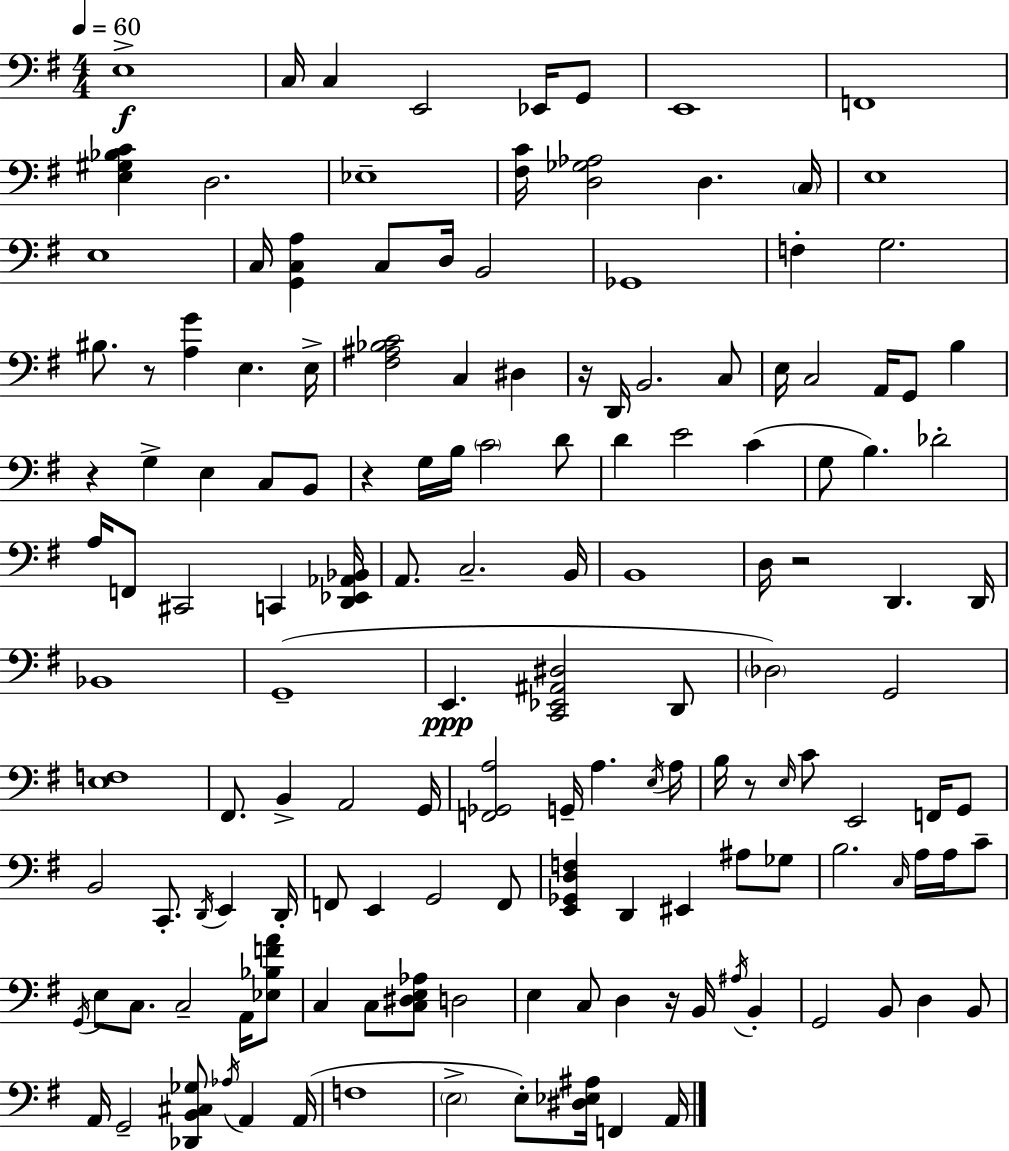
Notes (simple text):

E3/w C3/s C3/q E2/h Eb2/s G2/e E2/w F2/w [E3,G#3,Bb3,C4]/q D3/h. Eb3/w [F#3,C4]/s [D3,Gb3,Ab3]/h D3/q. C3/s E3/w E3/w C3/s [G2,C3,A3]/q C3/e D3/s B2/h Gb2/w F3/q G3/h. B#3/e. R/e [A3,G4]/q E3/q. E3/s [F#3,A#3,Bb3,C4]/h C3/q D#3/q R/s D2/s B2/h. C3/e E3/s C3/h A2/s G2/e B3/q R/q G3/q E3/q C3/e B2/e R/q G3/s B3/s C4/h D4/e D4/q E4/h C4/q G3/e B3/q. Db4/h A3/s F2/e C#2/h C2/q [D2,Eb2,Ab2,Bb2]/s A2/e. C3/h. B2/s B2/w D3/s R/h D2/q. D2/s Bb2/w G2/w E2/q. [C2,Eb2,A#2,D#3]/h D2/e Db3/h G2/h [E3,F3]/w F#2/e. B2/q A2/h G2/s [F2,Gb2,A3]/h G2/s A3/q. {E3/s} A3/s B3/s R/e {E3/s} C4/e E2/h F2/s G2/e B2/h C2/e. {D2/s} E2/q D2/s F2/e E2/q G2/h F2/e [E2,Gb2,D3,F3]/q D2/q E#2/q A#3/e Gb3/e B3/h. {C3/s} A3/s A3/s C4/e {G2/s} E3/e C3/e. C3/h A2/s [Eb3,Bb3,F4,A4]/e C3/q C3/e [C3,D#3,E3,Ab3]/e D3/h E3/q C3/e D3/q R/s B2/s {A#3/s} B2/q G2/h B2/e D3/q B2/e A2/s G2/h [Db2,B2,C#3,Gb3]/e {Ab3/s} A2/q A2/s F3/w E3/h E3/e [D#3,Eb3,A#3]/s F2/q A2/s